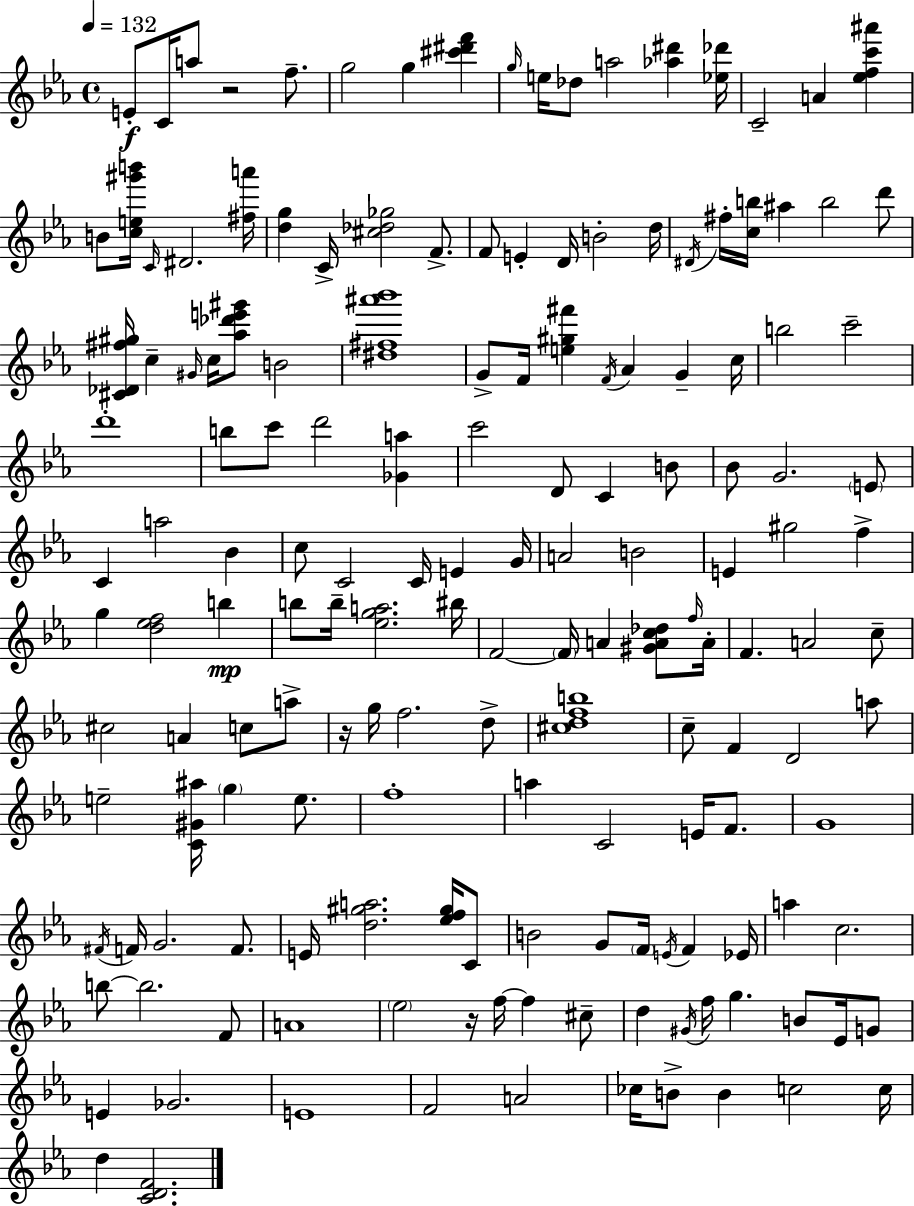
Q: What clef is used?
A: treble